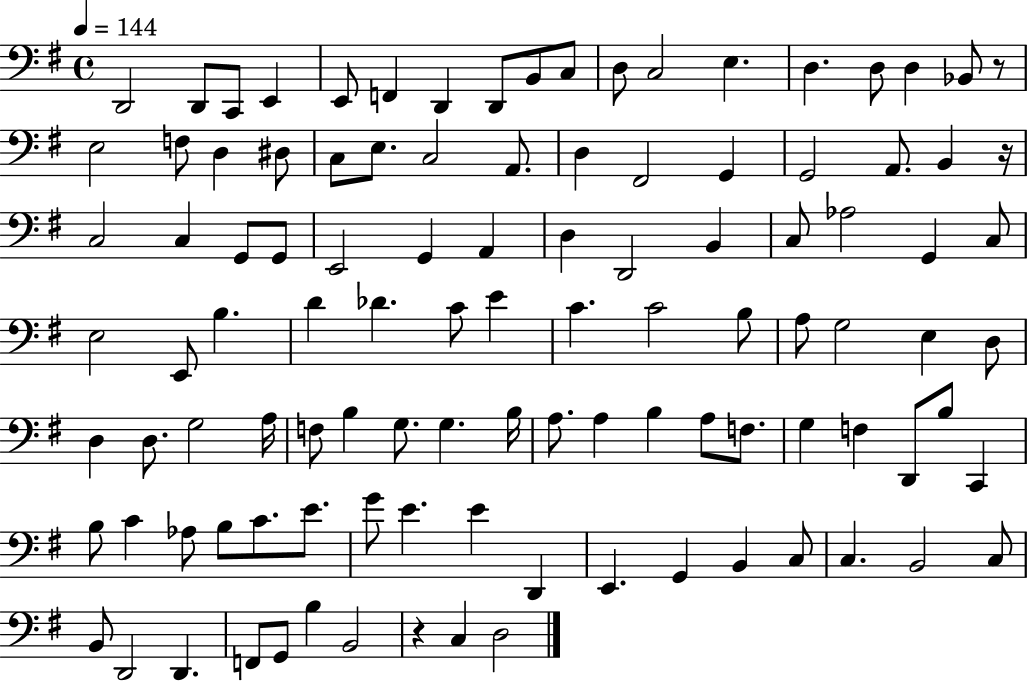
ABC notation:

X:1
T:
M:C
L:1/8
Q:1/4=144
K:G clef=bass
D,,4 D,, C,, E,,2 | E,, =F,,2 D,,2 D,, B,, C, | D, C,4 E,3 | D,3 D, D,2 _B,, z |
E,4 =F, D,2 ^D, | C, E,3/2 C,4 A,,3/2 | D,2 F,,4 G,,2 | G,,4 A,,3/2 B,,2 z/2 |
C,4 C,2 G,, G,, | E,,4 G,,2 A,,2 | D,2 D,,4 B,,2 | C, _A,4 G,,2 C, |
E,4 E,, B,3 | D2 _D3 C E2 | C3 C4 B, | A, G,4 E,2 D, |
D,2 D,3/2 G,4 A,/2 | =F, B,2 G,3/2 G,3 B,/2 | A,3/2 A,2 B,2 A, =F,3/2 | G,2 =F,2 D,, B, C,,2 |
B, C2 _A, B, C3/2 E3/2 | G E3 E2 D,,2 | E,,3 G,,2 B,,2 C, | C,3 B,,4 C, |
B,, D,,4 D,,3 | =F,, G,, B,2 B,,4 | z2 C,2 D,4 |]